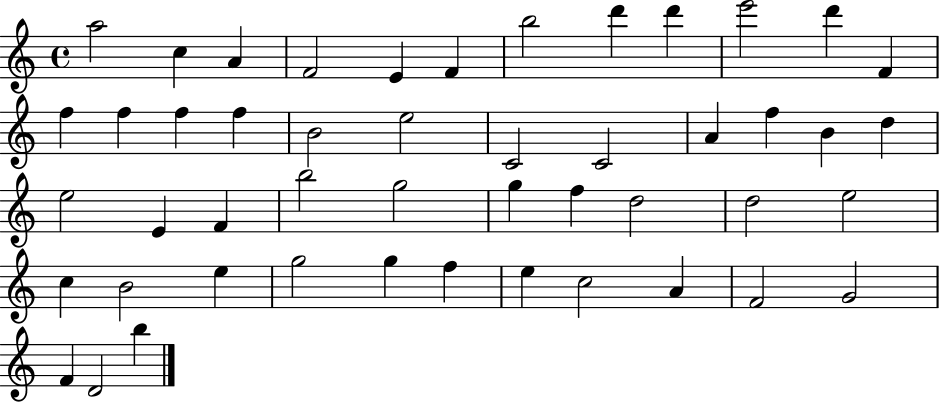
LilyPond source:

{
  \clef treble
  \time 4/4
  \defaultTimeSignature
  \key c \major
  a''2 c''4 a'4 | f'2 e'4 f'4 | b''2 d'''4 d'''4 | e'''2 d'''4 f'4 | \break f''4 f''4 f''4 f''4 | b'2 e''2 | c'2 c'2 | a'4 f''4 b'4 d''4 | \break e''2 e'4 f'4 | b''2 g''2 | g''4 f''4 d''2 | d''2 e''2 | \break c''4 b'2 e''4 | g''2 g''4 f''4 | e''4 c''2 a'4 | f'2 g'2 | \break f'4 d'2 b''4 | \bar "|."
}